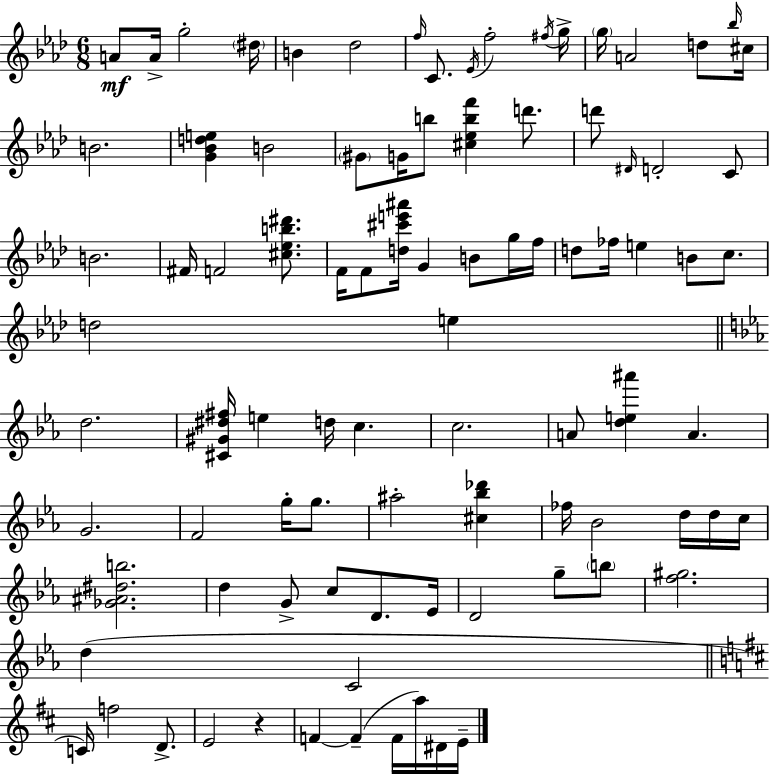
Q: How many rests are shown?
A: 1